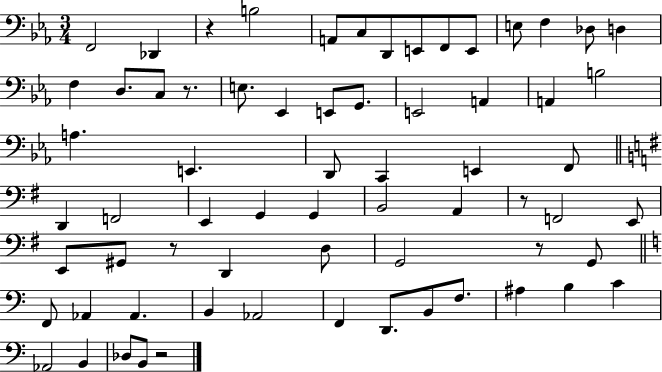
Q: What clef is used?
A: bass